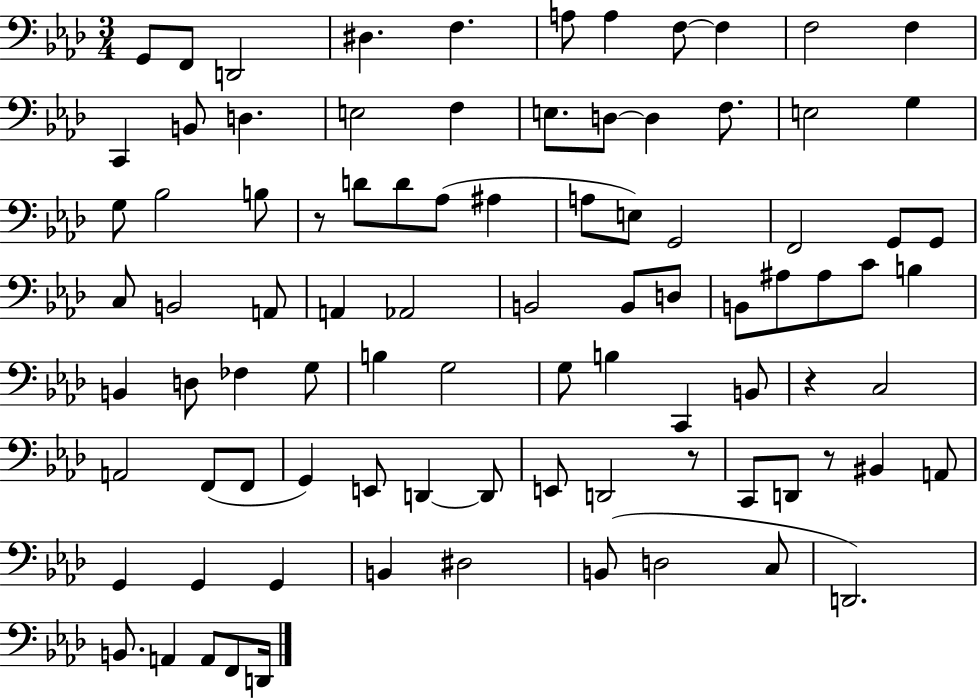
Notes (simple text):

G2/e F2/e D2/h D#3/q. F3/q. A3/e A3/q F3/e F3/q F3/h F3/q C2/q B2/e D3/q. E3/h F3/q E3/e. D3/e D3/q F3/e. E3/h G3/q G3/e Bb3/h B3/e R/e D4/e D4/e Ab3/e A#3/q A3/e E3/e G2/h F2/h G2/e G2/e C3/e B2/h A2/e A2/q Ab2/h B2/h B2/e D3/e B2/e A#3/e A#3/e C4/e B3/q B2/q D3/e Fb3/q G3/e B3/q G3/h G3/e B3/q C2/q B2/e R/q C3/h A2/h F2/e F2/e G2/q E2/e D2/q D2/e E2/e D2/h R/e C2/e D2/e R/e B#2/q A2/e G2/q G2/q G2/q B2/q D#3/h B2/e D3/h C3/e D2/h. B2/e. A2/q A2/e F2/e D2/s